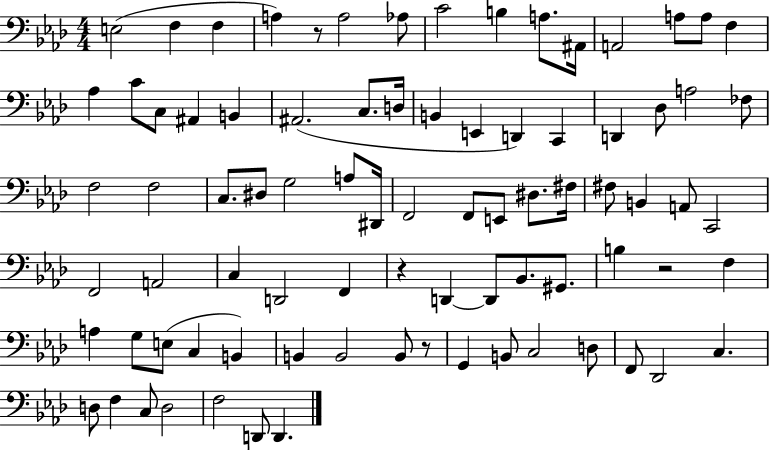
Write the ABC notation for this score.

X:1
T:
M:4/4
L:1/8
K:Ab clef=bass
(=E,4 F,2 F,2 | =A,2) z =A,4 _A, | C4 =B,2 =A,3/2 ^A,,/2 | =A,,4 =A, =A, F,2 |
A,2 C C, ^A,,2 =B,,2 | (^A,,6 C,3/2 =D,/2 | =B,,2 =E,,2 =D,,2) C,,2 | =D,,2 _D, =A,4 _F, |
F,4 F,4 | C,3/2 ^D, G,4 =A, ^D,,/2 | F,,4 F,, =E,, ^D,3/2 ^F,/2 | ^F, =B,,2 =A,, C,,4 |
F,,4 =A,,4 | C,2 =D,,4 F,,2 | z2 =D,,2- =D,, B,,3/2 ^G,,3/2 | =B,2 z4 F,2 |
=A,2 G, (=E, C,2 =B,,2) | =B,,2 =B,,4 =B,, z | G,,2 =B,, C,4 =D, | F,, D,,4 C,3 |
=D, F,2 C, =D,4 | F,4 =D,, =D,,3 |]